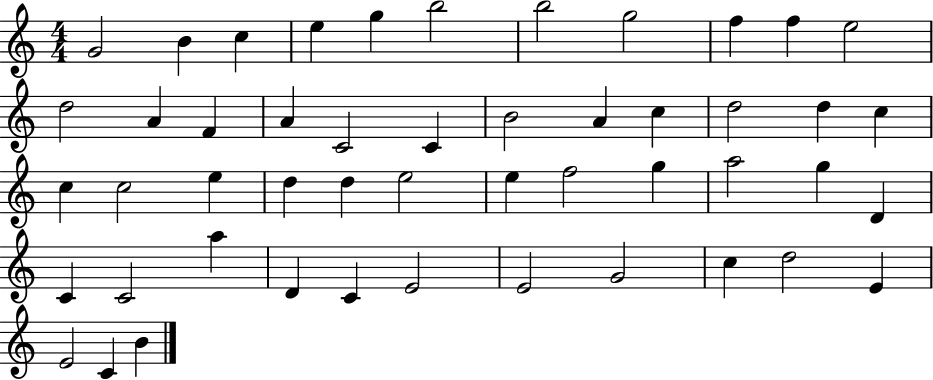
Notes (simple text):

G4/h B4/q C5/q E5/q G5/q B5/h B5/h G5/h F5/q F5/q E5/h D5/h A4/q F4/q A4/q C4/h C4/q B4/h A4/q C5/q D5/h D5/q C5/q C5/q C5/h E5/q D5/q D5/q E5/h E5/q F5/h G5/q A5/h G5/q D4/q C4/q C4/h A5/q D4/q C4/q E4/h E4/h G4/h C5/q D5/h E4/q E4/h C4/q B4/q